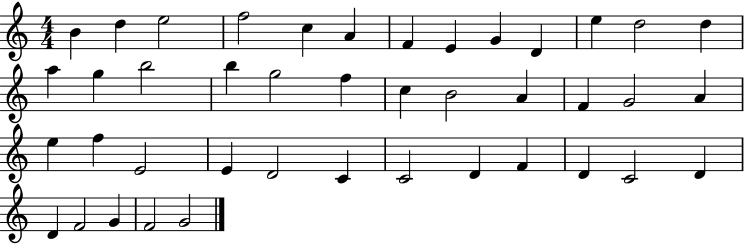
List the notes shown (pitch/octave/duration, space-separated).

B4/q D5/q E5/h F5/h C5/q A4/q F4/q E4/q G4/q D4/q E5/q D5/h D5/q A5/q G5/q B5/h B5/q G5/h F5/q C5/q B4/h A4/q F4/q G4/h A4/q E5/q F5/q E4/h E4/q D4/h C4/q C4/h D4/q F4/q D4/q C4/h D4/q D4/q F4/h G4/q F4/h G4/h